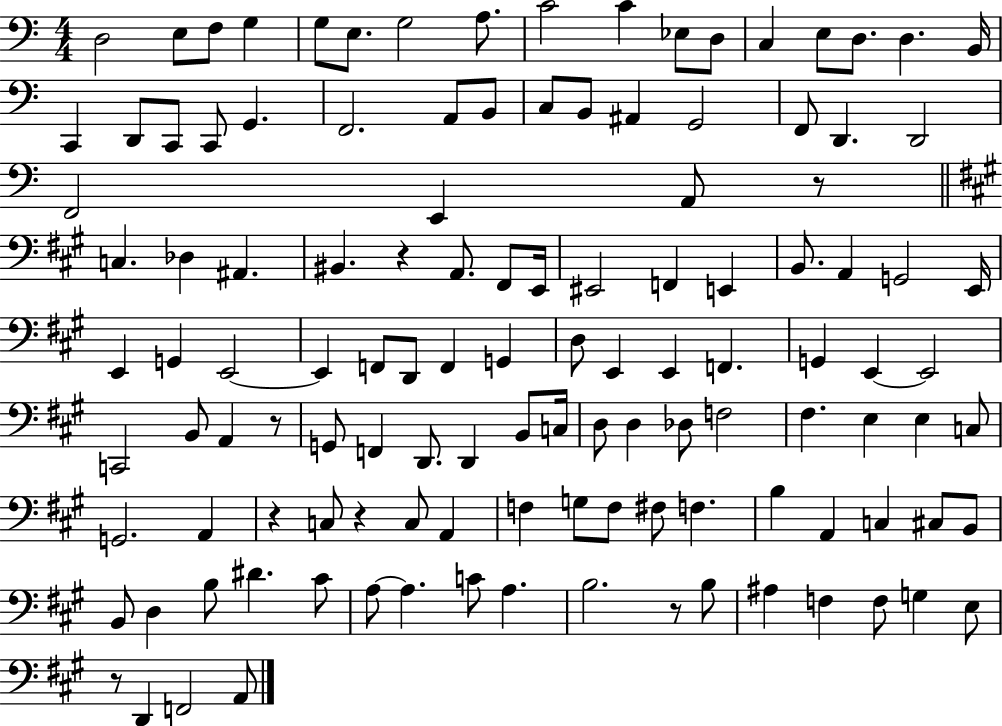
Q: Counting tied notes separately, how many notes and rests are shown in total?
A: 122